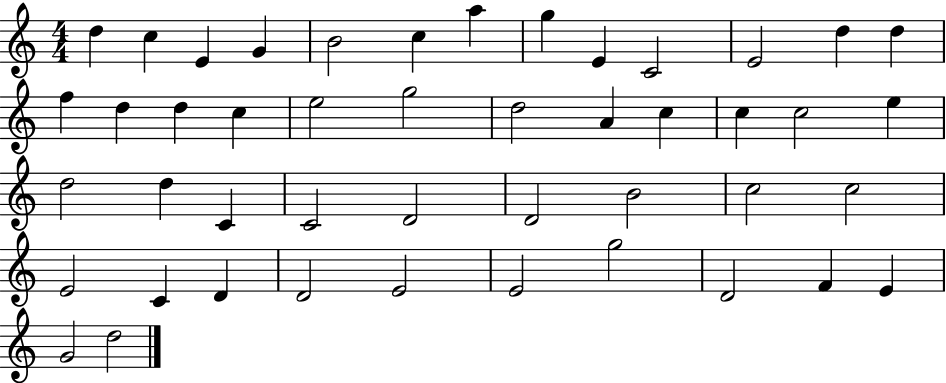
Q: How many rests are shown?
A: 0